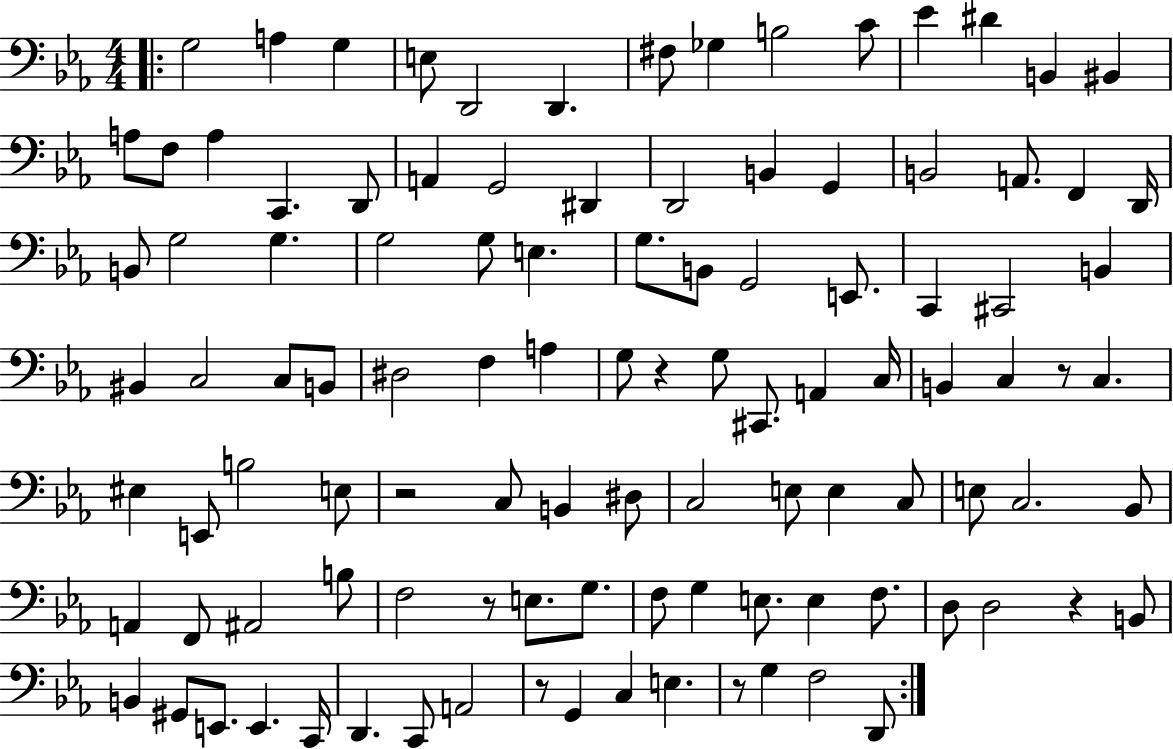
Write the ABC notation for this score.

X:1
T:
M:4/4
L:1/8
K:Eb clef=bass
|: G,4 =A,2 G,2 | =E, D,,4 D,,3 | ^F, _G,2 =B,4 C | E2 ^D2 =B,,2 ^B,,2 |
=A, F, =A,2 C,,3 D,, | =A,,2 G,,4 ^D,,2 | D,,4 =B,,2 G,,2 | =B,,4 =A,,3/2 F,,2 D,,/2 |
=B,, G,4 G,3 | G,4 G, =E,3 | G,3/2 =B,, G,,4 =E,,3/2 | C,,2 ^C,,4 =B,,2 |
^B,,2 C,4 C, =B,, | ^D,4 F,2 =A,2 | G, z2 G, ^C,,3/2 =A,,2 =C,/2 | =B,,2 C,2 z C,3 |
^E,2 =E,, =B,4 =E, | z4 C, =B,,2 ^D, | C,4 =E, =E,2 C, | =E, C,6 B,, |
=A,,2 F,, ^A,,4 =B, | F,4 z =E,3/2 G,3/2 | F, G,2 =E,3/2 =E,2 F,3/2 | D, D,4 z2 =B,, |
=B,,2 ^G,, =E,,3/2 =E,,3 C,,/2 | D,,3 C,, =A,,4 | z G,,2 C,2 =E,3 | z G,2 F,4 D,, :|